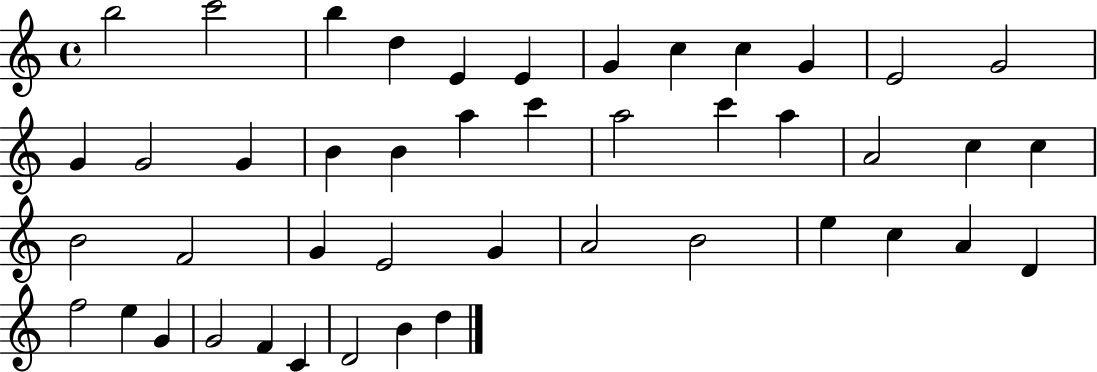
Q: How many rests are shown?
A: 0